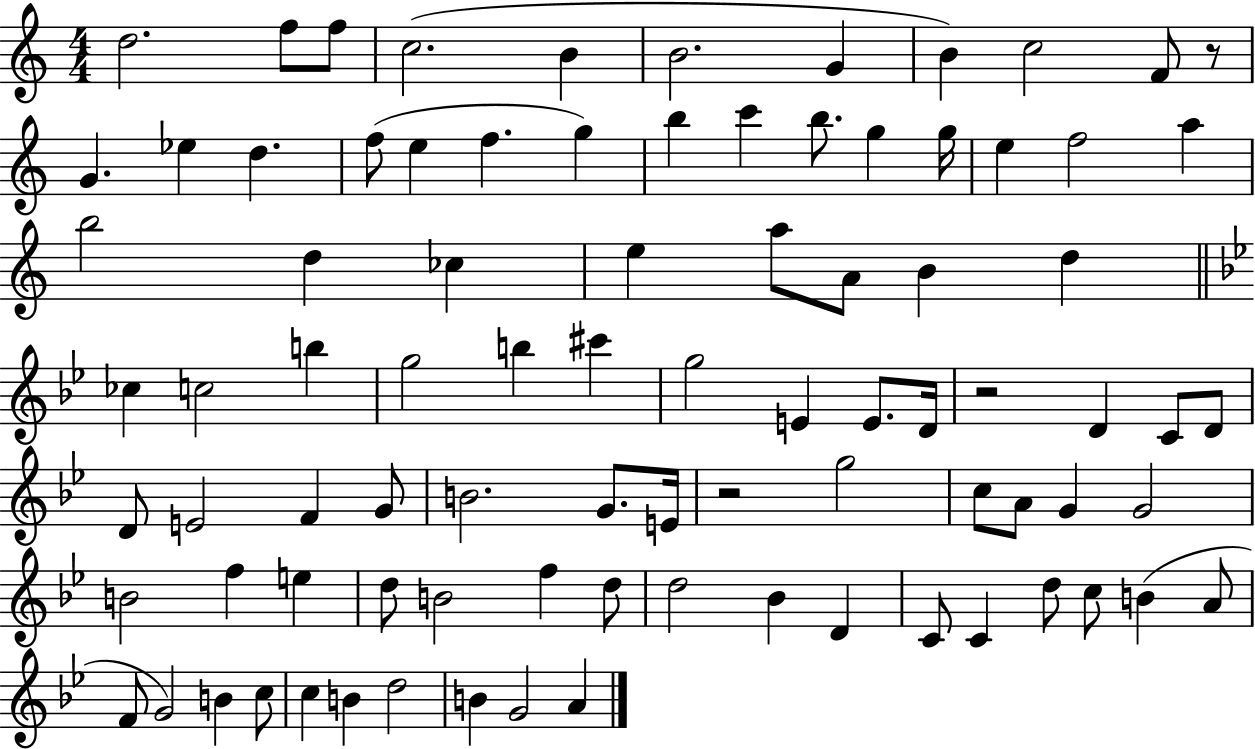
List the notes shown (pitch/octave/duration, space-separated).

D5/h. F5/e F5/e C5/h. B4/q B4/h. G4/q B4/q C5/h F4/e R/e G4/q. Eb5/q D5/q. F5/e E5/q F5/q. G5/q B5/q C6/q B5/e. G5/q G5/s E5/q F5/h A5/q B5/h D5/q Cb5/q E5/q A5/e A4/e B4/q D5/q Cb5/q C5/h B5/q G5/h B5/q C#6/q G5/h E4/q E4/e. D4/s R/h D4/q C4/e D4/e D4/e E4/h F4/q G4/e B4/h. G4/e. E4/s R/h G5/h C5/e A4/e G4/q G4/h B4/h F5/q E5/q D5/e B4/h F5/q D5/e D5/h Bb4/q D4/q C4/e C4/q D5/e C5/e B4/q A4/e F4/e G4/h B4/q C5/e C5/q B4/q D5/h B4/q G4/h A4/q